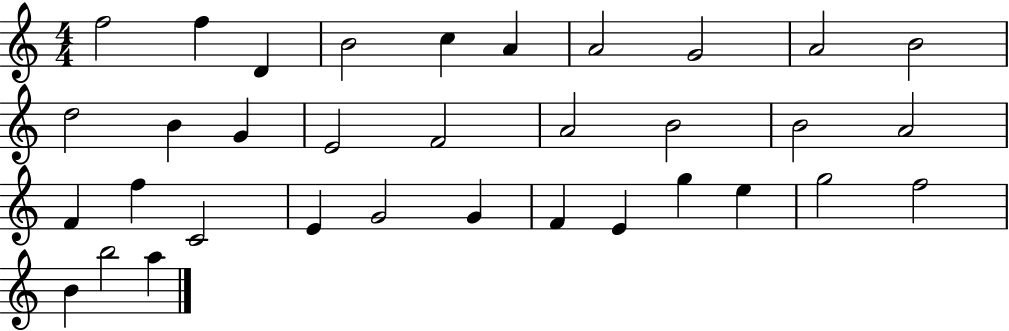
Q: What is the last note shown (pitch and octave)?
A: A5